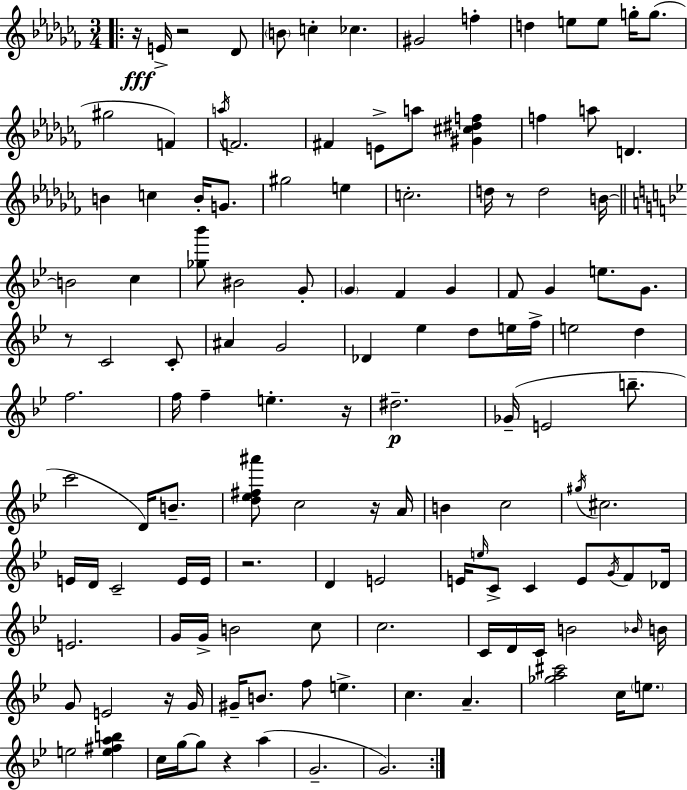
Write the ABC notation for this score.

X:1
T:
M:3/4
L:1/8
K:Abm
|: !fff!z/2 !accent!=E/2 z4 D | =B .=c2 _c3 | ^G4 .=f2 | =d2 =e =e .=g/2 (=g3/2 |
^g4 =F2) | {/=a/2} =F6 | ^F2 !accent!=E =a [^G^c^d=f]2 | =f2 =a =D3 |
=B2 =c2 .=B/2 =G3/2 | ^g4 =e2 | .=c6 | =d/2 z =d4 =B/2- ||
K:Bb
=B4 c2 | [_gb'] ^B4 .=G | G2 F2 G2 | F G2 =e3/2 G3/2 |
z C4 .C | ^A2 G4 | _D2 e2 =d =e/2 !accent!f/2 | =e4 d2 |
f6 | f/2 !tenuto!f2 .=e3 z/2 | !p!!tenuto!^d6 | (!tenuto!_G/2 =E4 !tenuto!=b3/2 |
c'4 D/2) !tenuto!=B3/2 | [de^f^a'] c4 z/2 =A/2 | =B2 c4 | {/^g/2} ^c6 |
=E/2 D/2 !tenuto!C4 =E/2 =E/2 | z6 | D2 =E4 | =E/2 {=e/2} !accent!C C2 =E {/G/2} F _D/2 |
=E6 | G/2 !accent!G/2 =B4 c | c6 | C/2 D/2 C/2 =B4 {_B/2} =B/2 |
G =E4 z/2 G/2 | !tenuto!^G/2 =B3/2 f !accent!=e3 | c3 !tenuto!A3 | [_ga^c']4 =c/2 =e3/2 |
=e4 [=e^fa=b]2 | c/2 g/2- g z2 (a2 | !tenuto!G6 | G6) :|